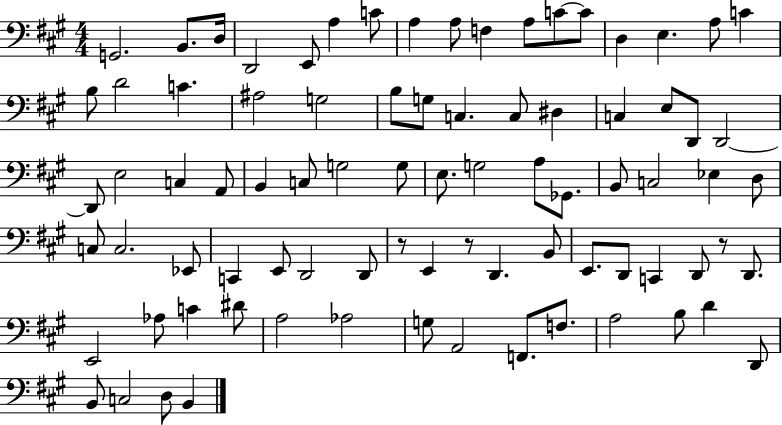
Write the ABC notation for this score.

X:1
T:
M:4/4
L:1/8
K:A clef=bass
=G,,6 B,,3/2 D,/2 | D,,4 E,, A,2 =C | A,2 A, =F,2 A, =C- =C | D,2 E,3 A, =C2 |
B, D4 =C3 | ^A,4 =G,4 | B, =G, =C,3 =C, ^D,2 | =C,2 E, D,, D,,4- |
D,, E,4 =C,2 A,, | B,,2 =C, =G,4 =G, | E,3/2 =G,4 A, _G,,3/2 | B,, =C,4 _E,2 D, |
=C, =C,6 _E,, | =C,,2 E,, D,,4 D,, | z E,,2 z D,,3 B,, | E,,3/2 D,, =C,,2 D,, z D,,3/2 |
E,,4 _A, =C2 ^D | A,4 _A,4 | =G, A,,4 =F,,3/2 =F,3/2 | A,4 B, D2 D,, |
B,, =C,4 D, B,,2 |]